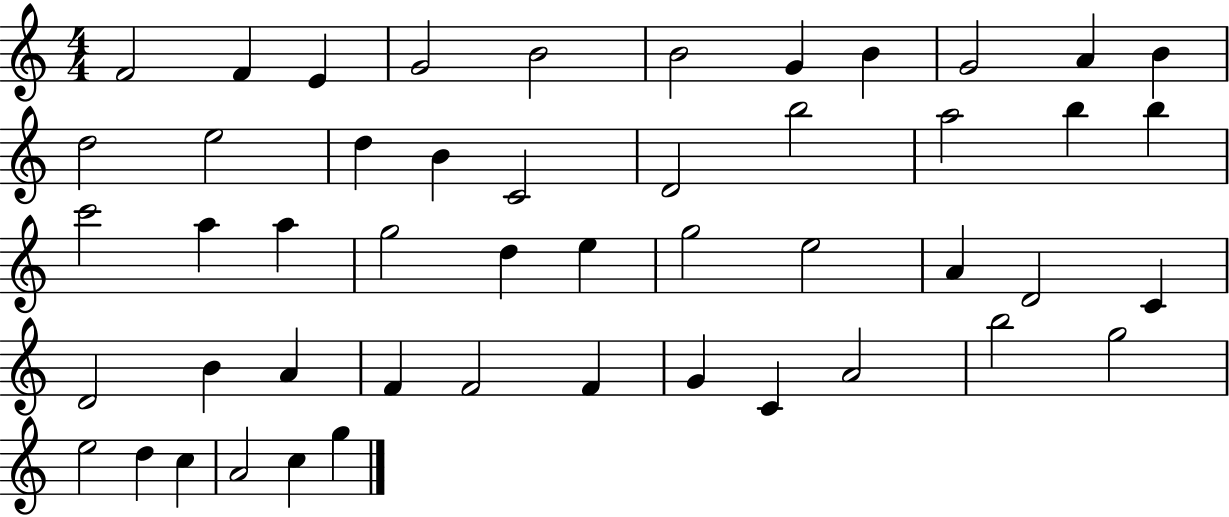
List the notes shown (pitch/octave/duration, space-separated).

F4/h F4/q E4/q G4/h B4/h B4/h G4/q B4/q G4/h A4/q B4/q D5/h E5/h D5/q B4/q C4/h D4/h B5/h A5/h B5/q B5/q C6/h A5/q A5/q G5/h D5/q E5/q G5/h E5/h A4/q D4/h C4/q D4/h B4/q A4/q F4/q F4/h F4/q G4/q C4/q A4/h B5/h G5/h E5/h D5/q C5/q A4/h C5/q G5/q